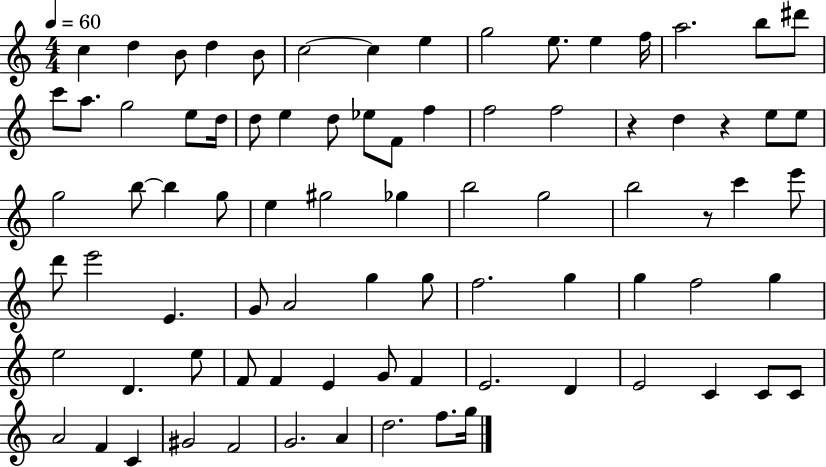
{
  \clef treble
  \numericTimeSignature
  \time 4/4
  \key c \major
  \tempo 4 = 60
  c''4 d''4 b'8 d''4 b'8 | c''2~ c''4 e''4 | g''2 e''8. e''4 f''16 | a''2. b''8 dis'''8 | \break c'''8 a''8. g''2 e''8 d''16 | d''8 e''4 d''8 ees''8 f'8 f''4 | f''2 f''2 | r4 d''4 r4 e''8 e''8 | \break g''2 b''8~ b''4 g''8 | e''4 gis''2 ges''4 | b''2 g''2 | b''2 r8 c'''4 e'''8 | \break d'''8 e'''2 e'4. | g'8 a'2 g''4 g''8 | f''2. g''4 | g''4 f''2 g''4 | \break e''2 d'4. e''8 | f'8 f'4 e'4 g'8 f'4 | e'2. d'4 | e'2 c'4 c'8 c'8 | \break a'2 f'4 c'4 | gis'2 f'2 | g'2. a'4 | d''2. f''8. g''16 | \break \bar "|."
}